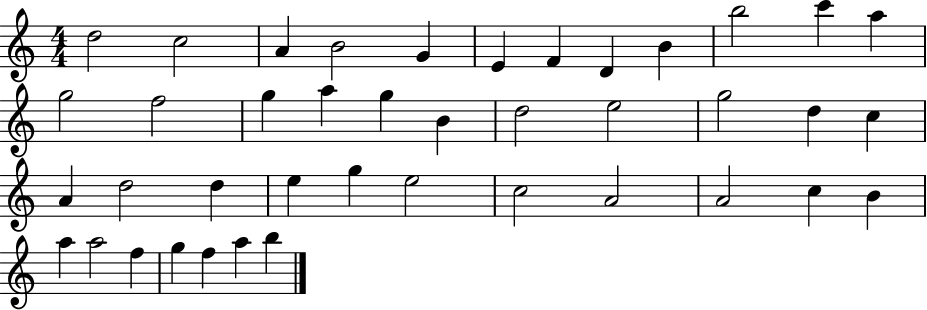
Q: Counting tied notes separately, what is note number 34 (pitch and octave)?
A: B4